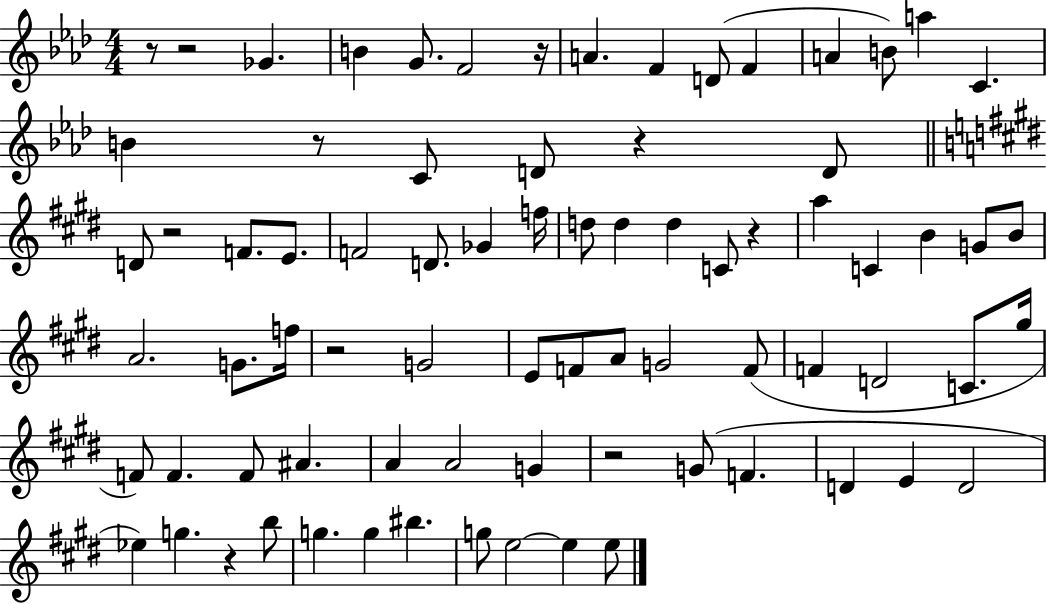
{
  \clef treble
  \numericTimeSignature
  \time 4/4
  \key aes \major
  r8 r2 ges'4. | b'4 g'8. f'2 r16 | a'4. f'4 d'8( f'4 | a'4 b'8) a''4 c'4. | \break b'4 r8 c'8 d'8 r4 d'8 | \bar "||" \break \key e \major d'8 r2 f'8. e'8. | f'2 d'8. ges'4 f''16 | d''8 d''4 d''4 c'8 r4 | a''4 c'4 b'4 g'8 b'8 | \break a'2. g'8. f''16 | r2 g'2 | e'8 f'8 a'8 g'2 f'8( | f'4 d'2 c'8. gis''16 | \break f'8) f'4. f'8 ais'4. | a'4 a'2 g'4 | r2 g'8( f'4. | d'4 e'4 d'2 | \break ees''4) g''4. r4 b''8 | g''4. g''4 bis''4. | g''8 e''2~ e''4 e''8 | \bar "|."
}